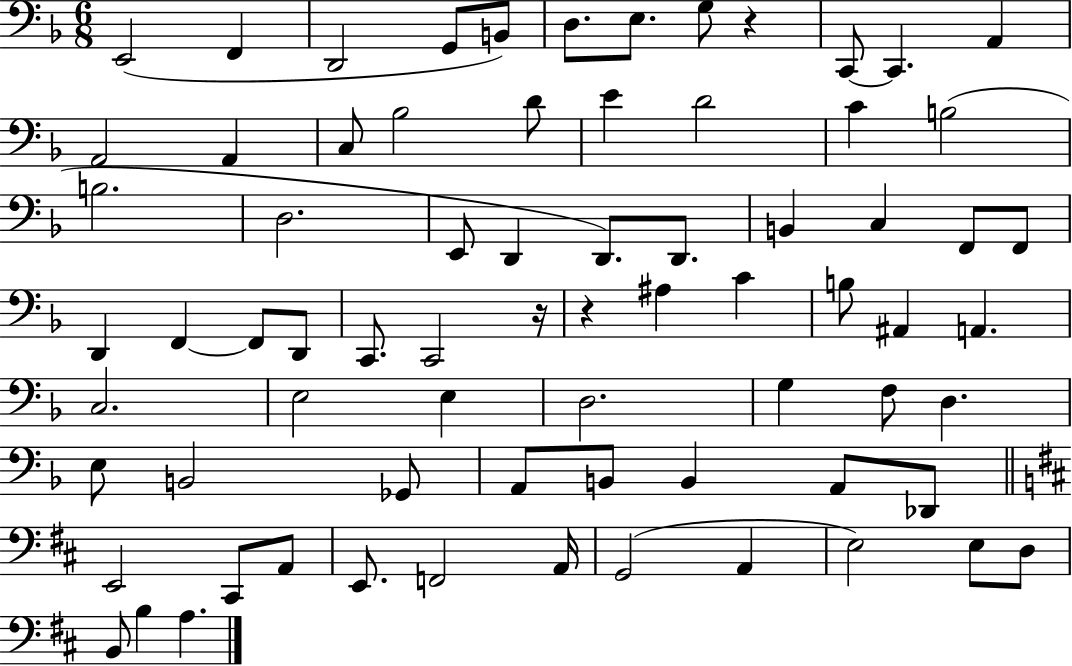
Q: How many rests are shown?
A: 3